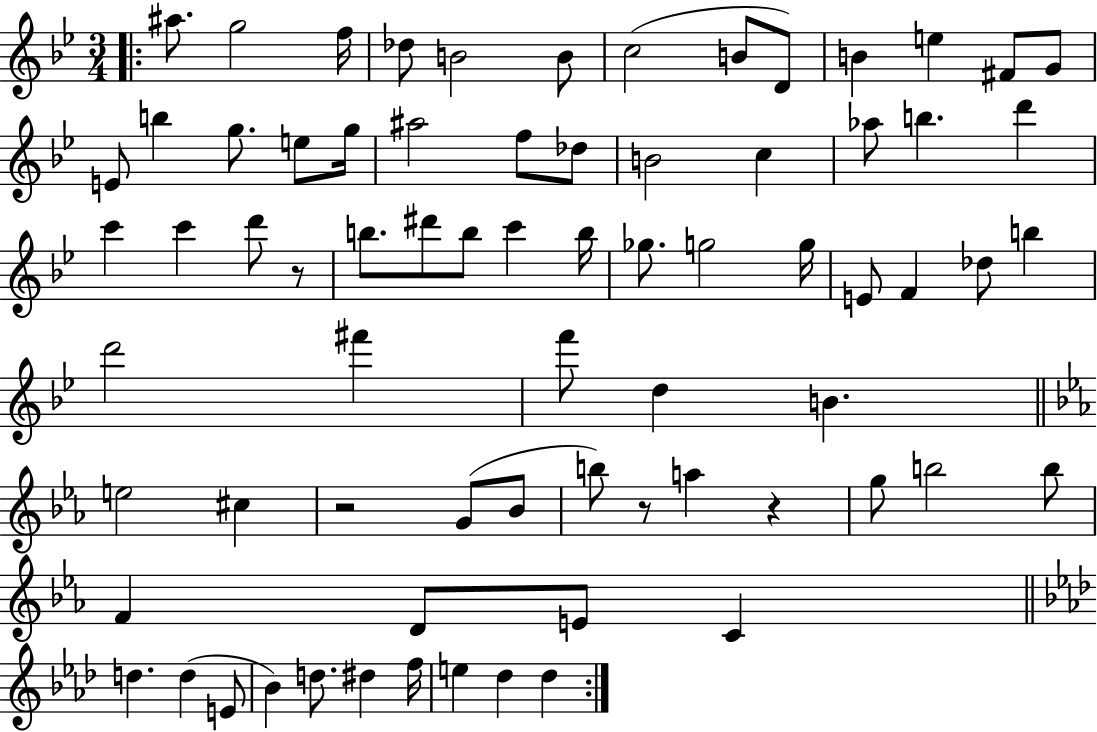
{
  \clef treble
  \numericTimeSignature
  \time 3/4
  \key bes \major
  \repeat volta 2 { \bar ".|:" ais''8. g''2 f''16 | des''8 b'2 b'8 | c''2( b'8 d'8) | b'4 e''4 fis'8 g'8 | \break e'8 b''4 g''8. e''8 g''16 | ais''2 f''8 des''8 | b'2 c''4 | aes''8 b''4. d'''4 | \break c'''4 c'''4 d'''8 r8 | b''8. dis'''8 b''8 c'''4 b''16 | ges''8. g''2 g''16 | e'8 f'4 des''8 b''4 | \break d'''2 fis'''4 | f'''8 d''4 b'4. | \bar "||" \break \key c \minor e''2 cis''4 | r2 g'8( bes'8 | b''8) r8 a''4 r4 | g''8 b''2 b''8 | \break f'4 d'8 e'8 c'4 | \bar "||" \break \key f \minor d''4. d''4( e'8 | bes'4) d''8. dis''4 f''16 | e''4 des''4 des''4 | }
}